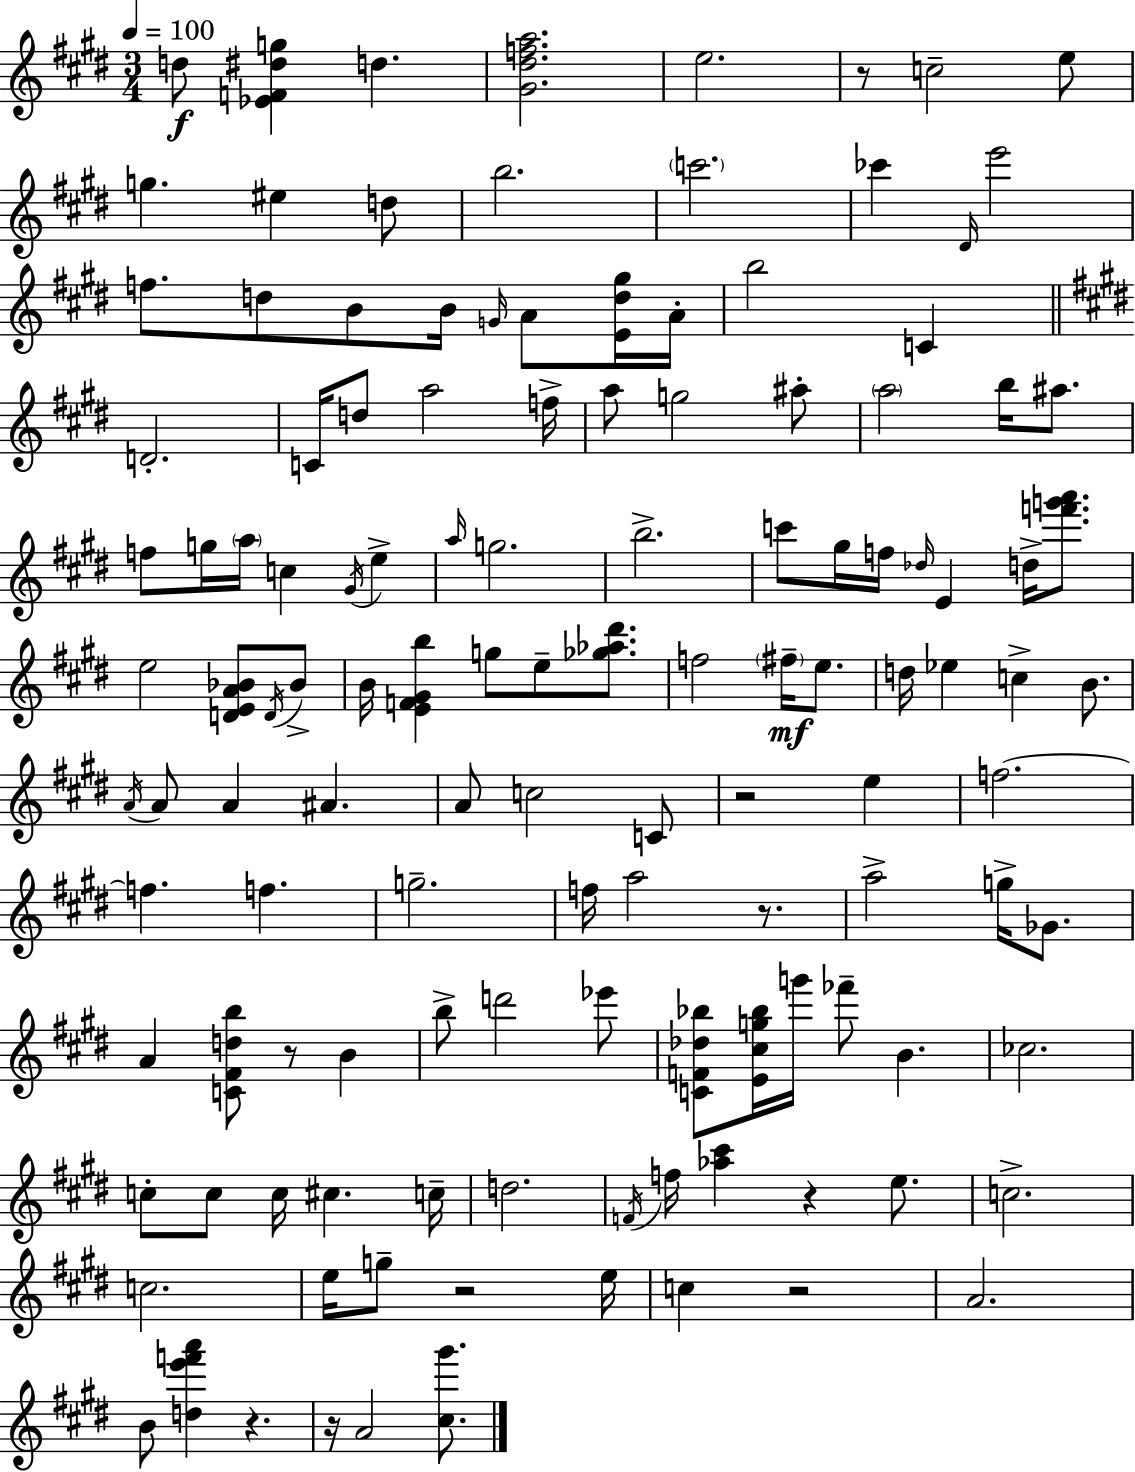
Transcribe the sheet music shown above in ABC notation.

X:1
T:
M:3/4
L:1/8
Q:1/4=100
K:E
!f!=d [_E=F^d=g]2 =d3 | [Gd=fa]6 | e6 | z !tenuto!=c4 e |
=g3 ^e2 =d | b6 | =c'6 | _c'2 {D/2} e'4 |
=f3/2 =d B B/2 {=G/2} A [E=d^g]/2 .A/2 | b4 =C2 ||
K:E
.=D6 | =C/2 =d a4 !accent!=f/2 | a =g4 .^a | a4 b/2 ^a3/2 |
=f =g/2 a/2 =c2 {/^G/2} !accent!e2 | {a/2} =g6 | !accent!b6 | =c' g/2 =f/2 {_d/2} E2 !accent!=d/2 [=f'=g'a']3/2 |
e4 [=DEA_B] {/=D/2} !accent!_B | B/2 [E=FGb]2 =g !tenuto!e [_g_ad']3/2 | =f4 !mf!!tenuto!^f/2 e3/2 | =d/2 _e2 !accent!=c2 B3/2 |
{/A/2} A A2 ^A3 | A =c4 =C | z4 e2 | =f6- |
=f3 =f3 | !tenuto!=g6 | =f/2 a4 z3/2 | !accent!a4 !accent!=g/2 _G3/2 |
A2 [=CF=db] z B2 | !accent!b =d'4 _e' | [=C=F_d_b] [E^c=g_b]/2 =g'/2 !tenuto!_f' =B3 | _c6 |
.=c =c =c/2 ^c3 !tenuto!=c/2 | =d6 | {/=F/2} =f/2 [_ac']2 z2 e3/2 | !accent!=c6 |
=c6 | e/2 !tenuto!=g z4 e/2 | =c2 z4 | A6 |
B [=de'=f'a']2 z3 | z/2 A4 [cg']3/2 |]